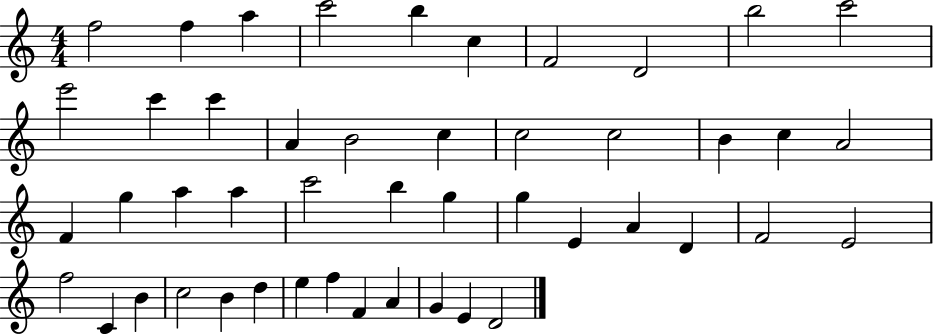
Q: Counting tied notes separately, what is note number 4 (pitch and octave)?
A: C6